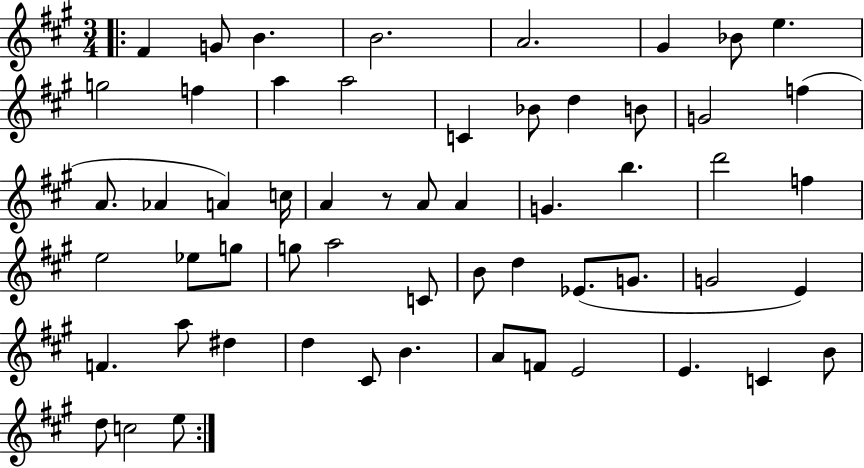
X:1
T:
M:3/4
L:1/8
K:A
|: F2 =G B3 | B6 | A6 | G2 _B e3 |
=g4 =f2 | a2 a4 | =C2 _B d2 =B | =G4 (=f2 |
A3/2 _A2 =A2) =c/2 | A2 z A A2 | =G3 b3 | d'4 =f2 |
e4 _e =g | =g a4 =C | B d2 (_E3/2 =G3/2 | =G4 E2) |
=F3 a ^d2 | d2 C B3 | A =F E4 | E3 =C2 B |
d =c4 e :|